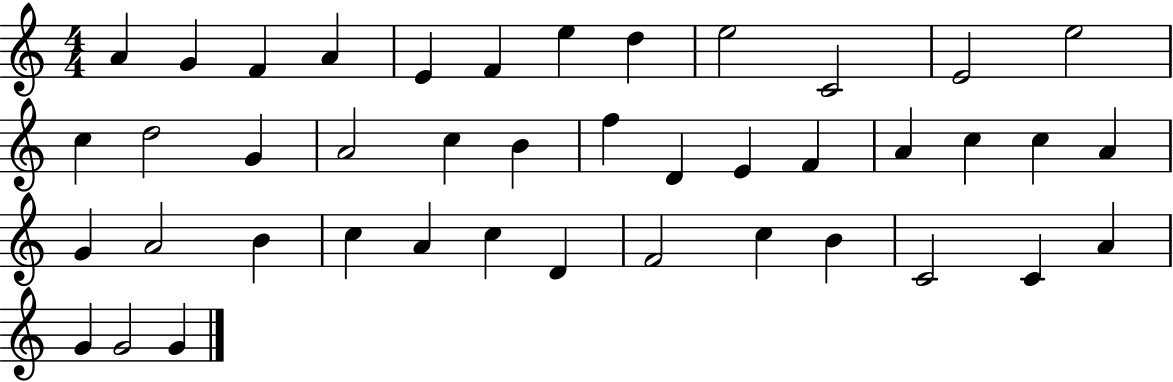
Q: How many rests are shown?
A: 0